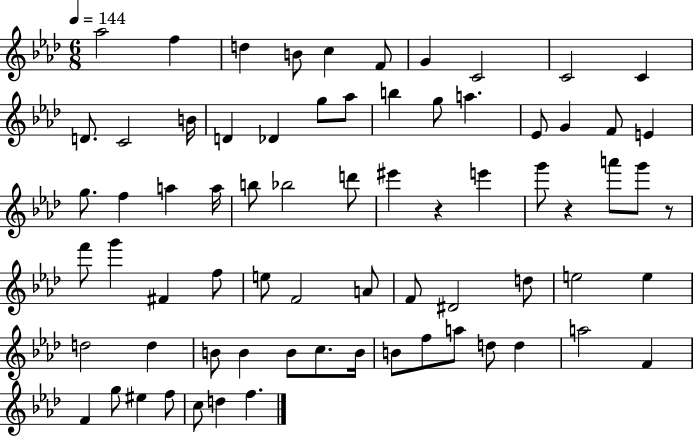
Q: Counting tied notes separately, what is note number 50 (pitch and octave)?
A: D5